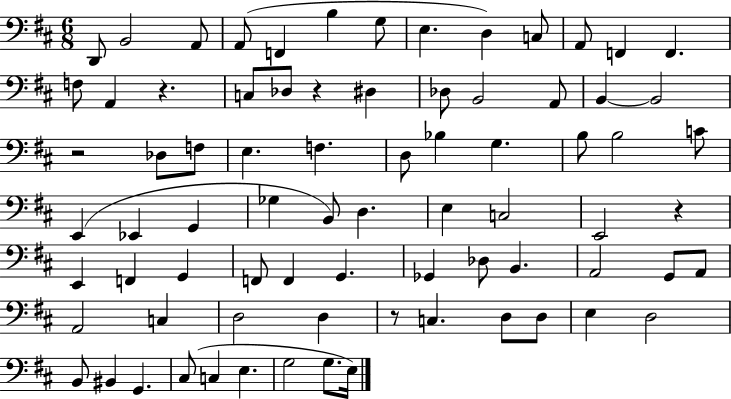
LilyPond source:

{
  \clef bass
  \numericTimeSignature
  \time 6/8
  \key d \major
  d,8 b,2 a,8 | a,8( f,4 b4 g8 | e4. d4) c8 | a,8 f,4 f,4. | \break f8 a,4 r4. | c8 des8 r4 dis4 | des8 b,2 a,8 | b,4~ b,2 | \break r2 des8 f8 | e4. f4. | d8 bes4 g4. | b8 b2 c'8 | \break e,4( ees,4 g,4 | ges4 b,8) d4. | e4 c2 | e,2 r4 | \break e,4 f,4 g,4 | f,8 f,4 g,4. | ges,4 des8 b,4. | a,2 g,8 a,8 | \break a,2 c4 | d2 d4 | r8 c4. d8 d8 | e4 d2 | \break b,8 bis,4 g,4. | cis8( c4 e4. | g2 g8. e16) | \bar "|."
}